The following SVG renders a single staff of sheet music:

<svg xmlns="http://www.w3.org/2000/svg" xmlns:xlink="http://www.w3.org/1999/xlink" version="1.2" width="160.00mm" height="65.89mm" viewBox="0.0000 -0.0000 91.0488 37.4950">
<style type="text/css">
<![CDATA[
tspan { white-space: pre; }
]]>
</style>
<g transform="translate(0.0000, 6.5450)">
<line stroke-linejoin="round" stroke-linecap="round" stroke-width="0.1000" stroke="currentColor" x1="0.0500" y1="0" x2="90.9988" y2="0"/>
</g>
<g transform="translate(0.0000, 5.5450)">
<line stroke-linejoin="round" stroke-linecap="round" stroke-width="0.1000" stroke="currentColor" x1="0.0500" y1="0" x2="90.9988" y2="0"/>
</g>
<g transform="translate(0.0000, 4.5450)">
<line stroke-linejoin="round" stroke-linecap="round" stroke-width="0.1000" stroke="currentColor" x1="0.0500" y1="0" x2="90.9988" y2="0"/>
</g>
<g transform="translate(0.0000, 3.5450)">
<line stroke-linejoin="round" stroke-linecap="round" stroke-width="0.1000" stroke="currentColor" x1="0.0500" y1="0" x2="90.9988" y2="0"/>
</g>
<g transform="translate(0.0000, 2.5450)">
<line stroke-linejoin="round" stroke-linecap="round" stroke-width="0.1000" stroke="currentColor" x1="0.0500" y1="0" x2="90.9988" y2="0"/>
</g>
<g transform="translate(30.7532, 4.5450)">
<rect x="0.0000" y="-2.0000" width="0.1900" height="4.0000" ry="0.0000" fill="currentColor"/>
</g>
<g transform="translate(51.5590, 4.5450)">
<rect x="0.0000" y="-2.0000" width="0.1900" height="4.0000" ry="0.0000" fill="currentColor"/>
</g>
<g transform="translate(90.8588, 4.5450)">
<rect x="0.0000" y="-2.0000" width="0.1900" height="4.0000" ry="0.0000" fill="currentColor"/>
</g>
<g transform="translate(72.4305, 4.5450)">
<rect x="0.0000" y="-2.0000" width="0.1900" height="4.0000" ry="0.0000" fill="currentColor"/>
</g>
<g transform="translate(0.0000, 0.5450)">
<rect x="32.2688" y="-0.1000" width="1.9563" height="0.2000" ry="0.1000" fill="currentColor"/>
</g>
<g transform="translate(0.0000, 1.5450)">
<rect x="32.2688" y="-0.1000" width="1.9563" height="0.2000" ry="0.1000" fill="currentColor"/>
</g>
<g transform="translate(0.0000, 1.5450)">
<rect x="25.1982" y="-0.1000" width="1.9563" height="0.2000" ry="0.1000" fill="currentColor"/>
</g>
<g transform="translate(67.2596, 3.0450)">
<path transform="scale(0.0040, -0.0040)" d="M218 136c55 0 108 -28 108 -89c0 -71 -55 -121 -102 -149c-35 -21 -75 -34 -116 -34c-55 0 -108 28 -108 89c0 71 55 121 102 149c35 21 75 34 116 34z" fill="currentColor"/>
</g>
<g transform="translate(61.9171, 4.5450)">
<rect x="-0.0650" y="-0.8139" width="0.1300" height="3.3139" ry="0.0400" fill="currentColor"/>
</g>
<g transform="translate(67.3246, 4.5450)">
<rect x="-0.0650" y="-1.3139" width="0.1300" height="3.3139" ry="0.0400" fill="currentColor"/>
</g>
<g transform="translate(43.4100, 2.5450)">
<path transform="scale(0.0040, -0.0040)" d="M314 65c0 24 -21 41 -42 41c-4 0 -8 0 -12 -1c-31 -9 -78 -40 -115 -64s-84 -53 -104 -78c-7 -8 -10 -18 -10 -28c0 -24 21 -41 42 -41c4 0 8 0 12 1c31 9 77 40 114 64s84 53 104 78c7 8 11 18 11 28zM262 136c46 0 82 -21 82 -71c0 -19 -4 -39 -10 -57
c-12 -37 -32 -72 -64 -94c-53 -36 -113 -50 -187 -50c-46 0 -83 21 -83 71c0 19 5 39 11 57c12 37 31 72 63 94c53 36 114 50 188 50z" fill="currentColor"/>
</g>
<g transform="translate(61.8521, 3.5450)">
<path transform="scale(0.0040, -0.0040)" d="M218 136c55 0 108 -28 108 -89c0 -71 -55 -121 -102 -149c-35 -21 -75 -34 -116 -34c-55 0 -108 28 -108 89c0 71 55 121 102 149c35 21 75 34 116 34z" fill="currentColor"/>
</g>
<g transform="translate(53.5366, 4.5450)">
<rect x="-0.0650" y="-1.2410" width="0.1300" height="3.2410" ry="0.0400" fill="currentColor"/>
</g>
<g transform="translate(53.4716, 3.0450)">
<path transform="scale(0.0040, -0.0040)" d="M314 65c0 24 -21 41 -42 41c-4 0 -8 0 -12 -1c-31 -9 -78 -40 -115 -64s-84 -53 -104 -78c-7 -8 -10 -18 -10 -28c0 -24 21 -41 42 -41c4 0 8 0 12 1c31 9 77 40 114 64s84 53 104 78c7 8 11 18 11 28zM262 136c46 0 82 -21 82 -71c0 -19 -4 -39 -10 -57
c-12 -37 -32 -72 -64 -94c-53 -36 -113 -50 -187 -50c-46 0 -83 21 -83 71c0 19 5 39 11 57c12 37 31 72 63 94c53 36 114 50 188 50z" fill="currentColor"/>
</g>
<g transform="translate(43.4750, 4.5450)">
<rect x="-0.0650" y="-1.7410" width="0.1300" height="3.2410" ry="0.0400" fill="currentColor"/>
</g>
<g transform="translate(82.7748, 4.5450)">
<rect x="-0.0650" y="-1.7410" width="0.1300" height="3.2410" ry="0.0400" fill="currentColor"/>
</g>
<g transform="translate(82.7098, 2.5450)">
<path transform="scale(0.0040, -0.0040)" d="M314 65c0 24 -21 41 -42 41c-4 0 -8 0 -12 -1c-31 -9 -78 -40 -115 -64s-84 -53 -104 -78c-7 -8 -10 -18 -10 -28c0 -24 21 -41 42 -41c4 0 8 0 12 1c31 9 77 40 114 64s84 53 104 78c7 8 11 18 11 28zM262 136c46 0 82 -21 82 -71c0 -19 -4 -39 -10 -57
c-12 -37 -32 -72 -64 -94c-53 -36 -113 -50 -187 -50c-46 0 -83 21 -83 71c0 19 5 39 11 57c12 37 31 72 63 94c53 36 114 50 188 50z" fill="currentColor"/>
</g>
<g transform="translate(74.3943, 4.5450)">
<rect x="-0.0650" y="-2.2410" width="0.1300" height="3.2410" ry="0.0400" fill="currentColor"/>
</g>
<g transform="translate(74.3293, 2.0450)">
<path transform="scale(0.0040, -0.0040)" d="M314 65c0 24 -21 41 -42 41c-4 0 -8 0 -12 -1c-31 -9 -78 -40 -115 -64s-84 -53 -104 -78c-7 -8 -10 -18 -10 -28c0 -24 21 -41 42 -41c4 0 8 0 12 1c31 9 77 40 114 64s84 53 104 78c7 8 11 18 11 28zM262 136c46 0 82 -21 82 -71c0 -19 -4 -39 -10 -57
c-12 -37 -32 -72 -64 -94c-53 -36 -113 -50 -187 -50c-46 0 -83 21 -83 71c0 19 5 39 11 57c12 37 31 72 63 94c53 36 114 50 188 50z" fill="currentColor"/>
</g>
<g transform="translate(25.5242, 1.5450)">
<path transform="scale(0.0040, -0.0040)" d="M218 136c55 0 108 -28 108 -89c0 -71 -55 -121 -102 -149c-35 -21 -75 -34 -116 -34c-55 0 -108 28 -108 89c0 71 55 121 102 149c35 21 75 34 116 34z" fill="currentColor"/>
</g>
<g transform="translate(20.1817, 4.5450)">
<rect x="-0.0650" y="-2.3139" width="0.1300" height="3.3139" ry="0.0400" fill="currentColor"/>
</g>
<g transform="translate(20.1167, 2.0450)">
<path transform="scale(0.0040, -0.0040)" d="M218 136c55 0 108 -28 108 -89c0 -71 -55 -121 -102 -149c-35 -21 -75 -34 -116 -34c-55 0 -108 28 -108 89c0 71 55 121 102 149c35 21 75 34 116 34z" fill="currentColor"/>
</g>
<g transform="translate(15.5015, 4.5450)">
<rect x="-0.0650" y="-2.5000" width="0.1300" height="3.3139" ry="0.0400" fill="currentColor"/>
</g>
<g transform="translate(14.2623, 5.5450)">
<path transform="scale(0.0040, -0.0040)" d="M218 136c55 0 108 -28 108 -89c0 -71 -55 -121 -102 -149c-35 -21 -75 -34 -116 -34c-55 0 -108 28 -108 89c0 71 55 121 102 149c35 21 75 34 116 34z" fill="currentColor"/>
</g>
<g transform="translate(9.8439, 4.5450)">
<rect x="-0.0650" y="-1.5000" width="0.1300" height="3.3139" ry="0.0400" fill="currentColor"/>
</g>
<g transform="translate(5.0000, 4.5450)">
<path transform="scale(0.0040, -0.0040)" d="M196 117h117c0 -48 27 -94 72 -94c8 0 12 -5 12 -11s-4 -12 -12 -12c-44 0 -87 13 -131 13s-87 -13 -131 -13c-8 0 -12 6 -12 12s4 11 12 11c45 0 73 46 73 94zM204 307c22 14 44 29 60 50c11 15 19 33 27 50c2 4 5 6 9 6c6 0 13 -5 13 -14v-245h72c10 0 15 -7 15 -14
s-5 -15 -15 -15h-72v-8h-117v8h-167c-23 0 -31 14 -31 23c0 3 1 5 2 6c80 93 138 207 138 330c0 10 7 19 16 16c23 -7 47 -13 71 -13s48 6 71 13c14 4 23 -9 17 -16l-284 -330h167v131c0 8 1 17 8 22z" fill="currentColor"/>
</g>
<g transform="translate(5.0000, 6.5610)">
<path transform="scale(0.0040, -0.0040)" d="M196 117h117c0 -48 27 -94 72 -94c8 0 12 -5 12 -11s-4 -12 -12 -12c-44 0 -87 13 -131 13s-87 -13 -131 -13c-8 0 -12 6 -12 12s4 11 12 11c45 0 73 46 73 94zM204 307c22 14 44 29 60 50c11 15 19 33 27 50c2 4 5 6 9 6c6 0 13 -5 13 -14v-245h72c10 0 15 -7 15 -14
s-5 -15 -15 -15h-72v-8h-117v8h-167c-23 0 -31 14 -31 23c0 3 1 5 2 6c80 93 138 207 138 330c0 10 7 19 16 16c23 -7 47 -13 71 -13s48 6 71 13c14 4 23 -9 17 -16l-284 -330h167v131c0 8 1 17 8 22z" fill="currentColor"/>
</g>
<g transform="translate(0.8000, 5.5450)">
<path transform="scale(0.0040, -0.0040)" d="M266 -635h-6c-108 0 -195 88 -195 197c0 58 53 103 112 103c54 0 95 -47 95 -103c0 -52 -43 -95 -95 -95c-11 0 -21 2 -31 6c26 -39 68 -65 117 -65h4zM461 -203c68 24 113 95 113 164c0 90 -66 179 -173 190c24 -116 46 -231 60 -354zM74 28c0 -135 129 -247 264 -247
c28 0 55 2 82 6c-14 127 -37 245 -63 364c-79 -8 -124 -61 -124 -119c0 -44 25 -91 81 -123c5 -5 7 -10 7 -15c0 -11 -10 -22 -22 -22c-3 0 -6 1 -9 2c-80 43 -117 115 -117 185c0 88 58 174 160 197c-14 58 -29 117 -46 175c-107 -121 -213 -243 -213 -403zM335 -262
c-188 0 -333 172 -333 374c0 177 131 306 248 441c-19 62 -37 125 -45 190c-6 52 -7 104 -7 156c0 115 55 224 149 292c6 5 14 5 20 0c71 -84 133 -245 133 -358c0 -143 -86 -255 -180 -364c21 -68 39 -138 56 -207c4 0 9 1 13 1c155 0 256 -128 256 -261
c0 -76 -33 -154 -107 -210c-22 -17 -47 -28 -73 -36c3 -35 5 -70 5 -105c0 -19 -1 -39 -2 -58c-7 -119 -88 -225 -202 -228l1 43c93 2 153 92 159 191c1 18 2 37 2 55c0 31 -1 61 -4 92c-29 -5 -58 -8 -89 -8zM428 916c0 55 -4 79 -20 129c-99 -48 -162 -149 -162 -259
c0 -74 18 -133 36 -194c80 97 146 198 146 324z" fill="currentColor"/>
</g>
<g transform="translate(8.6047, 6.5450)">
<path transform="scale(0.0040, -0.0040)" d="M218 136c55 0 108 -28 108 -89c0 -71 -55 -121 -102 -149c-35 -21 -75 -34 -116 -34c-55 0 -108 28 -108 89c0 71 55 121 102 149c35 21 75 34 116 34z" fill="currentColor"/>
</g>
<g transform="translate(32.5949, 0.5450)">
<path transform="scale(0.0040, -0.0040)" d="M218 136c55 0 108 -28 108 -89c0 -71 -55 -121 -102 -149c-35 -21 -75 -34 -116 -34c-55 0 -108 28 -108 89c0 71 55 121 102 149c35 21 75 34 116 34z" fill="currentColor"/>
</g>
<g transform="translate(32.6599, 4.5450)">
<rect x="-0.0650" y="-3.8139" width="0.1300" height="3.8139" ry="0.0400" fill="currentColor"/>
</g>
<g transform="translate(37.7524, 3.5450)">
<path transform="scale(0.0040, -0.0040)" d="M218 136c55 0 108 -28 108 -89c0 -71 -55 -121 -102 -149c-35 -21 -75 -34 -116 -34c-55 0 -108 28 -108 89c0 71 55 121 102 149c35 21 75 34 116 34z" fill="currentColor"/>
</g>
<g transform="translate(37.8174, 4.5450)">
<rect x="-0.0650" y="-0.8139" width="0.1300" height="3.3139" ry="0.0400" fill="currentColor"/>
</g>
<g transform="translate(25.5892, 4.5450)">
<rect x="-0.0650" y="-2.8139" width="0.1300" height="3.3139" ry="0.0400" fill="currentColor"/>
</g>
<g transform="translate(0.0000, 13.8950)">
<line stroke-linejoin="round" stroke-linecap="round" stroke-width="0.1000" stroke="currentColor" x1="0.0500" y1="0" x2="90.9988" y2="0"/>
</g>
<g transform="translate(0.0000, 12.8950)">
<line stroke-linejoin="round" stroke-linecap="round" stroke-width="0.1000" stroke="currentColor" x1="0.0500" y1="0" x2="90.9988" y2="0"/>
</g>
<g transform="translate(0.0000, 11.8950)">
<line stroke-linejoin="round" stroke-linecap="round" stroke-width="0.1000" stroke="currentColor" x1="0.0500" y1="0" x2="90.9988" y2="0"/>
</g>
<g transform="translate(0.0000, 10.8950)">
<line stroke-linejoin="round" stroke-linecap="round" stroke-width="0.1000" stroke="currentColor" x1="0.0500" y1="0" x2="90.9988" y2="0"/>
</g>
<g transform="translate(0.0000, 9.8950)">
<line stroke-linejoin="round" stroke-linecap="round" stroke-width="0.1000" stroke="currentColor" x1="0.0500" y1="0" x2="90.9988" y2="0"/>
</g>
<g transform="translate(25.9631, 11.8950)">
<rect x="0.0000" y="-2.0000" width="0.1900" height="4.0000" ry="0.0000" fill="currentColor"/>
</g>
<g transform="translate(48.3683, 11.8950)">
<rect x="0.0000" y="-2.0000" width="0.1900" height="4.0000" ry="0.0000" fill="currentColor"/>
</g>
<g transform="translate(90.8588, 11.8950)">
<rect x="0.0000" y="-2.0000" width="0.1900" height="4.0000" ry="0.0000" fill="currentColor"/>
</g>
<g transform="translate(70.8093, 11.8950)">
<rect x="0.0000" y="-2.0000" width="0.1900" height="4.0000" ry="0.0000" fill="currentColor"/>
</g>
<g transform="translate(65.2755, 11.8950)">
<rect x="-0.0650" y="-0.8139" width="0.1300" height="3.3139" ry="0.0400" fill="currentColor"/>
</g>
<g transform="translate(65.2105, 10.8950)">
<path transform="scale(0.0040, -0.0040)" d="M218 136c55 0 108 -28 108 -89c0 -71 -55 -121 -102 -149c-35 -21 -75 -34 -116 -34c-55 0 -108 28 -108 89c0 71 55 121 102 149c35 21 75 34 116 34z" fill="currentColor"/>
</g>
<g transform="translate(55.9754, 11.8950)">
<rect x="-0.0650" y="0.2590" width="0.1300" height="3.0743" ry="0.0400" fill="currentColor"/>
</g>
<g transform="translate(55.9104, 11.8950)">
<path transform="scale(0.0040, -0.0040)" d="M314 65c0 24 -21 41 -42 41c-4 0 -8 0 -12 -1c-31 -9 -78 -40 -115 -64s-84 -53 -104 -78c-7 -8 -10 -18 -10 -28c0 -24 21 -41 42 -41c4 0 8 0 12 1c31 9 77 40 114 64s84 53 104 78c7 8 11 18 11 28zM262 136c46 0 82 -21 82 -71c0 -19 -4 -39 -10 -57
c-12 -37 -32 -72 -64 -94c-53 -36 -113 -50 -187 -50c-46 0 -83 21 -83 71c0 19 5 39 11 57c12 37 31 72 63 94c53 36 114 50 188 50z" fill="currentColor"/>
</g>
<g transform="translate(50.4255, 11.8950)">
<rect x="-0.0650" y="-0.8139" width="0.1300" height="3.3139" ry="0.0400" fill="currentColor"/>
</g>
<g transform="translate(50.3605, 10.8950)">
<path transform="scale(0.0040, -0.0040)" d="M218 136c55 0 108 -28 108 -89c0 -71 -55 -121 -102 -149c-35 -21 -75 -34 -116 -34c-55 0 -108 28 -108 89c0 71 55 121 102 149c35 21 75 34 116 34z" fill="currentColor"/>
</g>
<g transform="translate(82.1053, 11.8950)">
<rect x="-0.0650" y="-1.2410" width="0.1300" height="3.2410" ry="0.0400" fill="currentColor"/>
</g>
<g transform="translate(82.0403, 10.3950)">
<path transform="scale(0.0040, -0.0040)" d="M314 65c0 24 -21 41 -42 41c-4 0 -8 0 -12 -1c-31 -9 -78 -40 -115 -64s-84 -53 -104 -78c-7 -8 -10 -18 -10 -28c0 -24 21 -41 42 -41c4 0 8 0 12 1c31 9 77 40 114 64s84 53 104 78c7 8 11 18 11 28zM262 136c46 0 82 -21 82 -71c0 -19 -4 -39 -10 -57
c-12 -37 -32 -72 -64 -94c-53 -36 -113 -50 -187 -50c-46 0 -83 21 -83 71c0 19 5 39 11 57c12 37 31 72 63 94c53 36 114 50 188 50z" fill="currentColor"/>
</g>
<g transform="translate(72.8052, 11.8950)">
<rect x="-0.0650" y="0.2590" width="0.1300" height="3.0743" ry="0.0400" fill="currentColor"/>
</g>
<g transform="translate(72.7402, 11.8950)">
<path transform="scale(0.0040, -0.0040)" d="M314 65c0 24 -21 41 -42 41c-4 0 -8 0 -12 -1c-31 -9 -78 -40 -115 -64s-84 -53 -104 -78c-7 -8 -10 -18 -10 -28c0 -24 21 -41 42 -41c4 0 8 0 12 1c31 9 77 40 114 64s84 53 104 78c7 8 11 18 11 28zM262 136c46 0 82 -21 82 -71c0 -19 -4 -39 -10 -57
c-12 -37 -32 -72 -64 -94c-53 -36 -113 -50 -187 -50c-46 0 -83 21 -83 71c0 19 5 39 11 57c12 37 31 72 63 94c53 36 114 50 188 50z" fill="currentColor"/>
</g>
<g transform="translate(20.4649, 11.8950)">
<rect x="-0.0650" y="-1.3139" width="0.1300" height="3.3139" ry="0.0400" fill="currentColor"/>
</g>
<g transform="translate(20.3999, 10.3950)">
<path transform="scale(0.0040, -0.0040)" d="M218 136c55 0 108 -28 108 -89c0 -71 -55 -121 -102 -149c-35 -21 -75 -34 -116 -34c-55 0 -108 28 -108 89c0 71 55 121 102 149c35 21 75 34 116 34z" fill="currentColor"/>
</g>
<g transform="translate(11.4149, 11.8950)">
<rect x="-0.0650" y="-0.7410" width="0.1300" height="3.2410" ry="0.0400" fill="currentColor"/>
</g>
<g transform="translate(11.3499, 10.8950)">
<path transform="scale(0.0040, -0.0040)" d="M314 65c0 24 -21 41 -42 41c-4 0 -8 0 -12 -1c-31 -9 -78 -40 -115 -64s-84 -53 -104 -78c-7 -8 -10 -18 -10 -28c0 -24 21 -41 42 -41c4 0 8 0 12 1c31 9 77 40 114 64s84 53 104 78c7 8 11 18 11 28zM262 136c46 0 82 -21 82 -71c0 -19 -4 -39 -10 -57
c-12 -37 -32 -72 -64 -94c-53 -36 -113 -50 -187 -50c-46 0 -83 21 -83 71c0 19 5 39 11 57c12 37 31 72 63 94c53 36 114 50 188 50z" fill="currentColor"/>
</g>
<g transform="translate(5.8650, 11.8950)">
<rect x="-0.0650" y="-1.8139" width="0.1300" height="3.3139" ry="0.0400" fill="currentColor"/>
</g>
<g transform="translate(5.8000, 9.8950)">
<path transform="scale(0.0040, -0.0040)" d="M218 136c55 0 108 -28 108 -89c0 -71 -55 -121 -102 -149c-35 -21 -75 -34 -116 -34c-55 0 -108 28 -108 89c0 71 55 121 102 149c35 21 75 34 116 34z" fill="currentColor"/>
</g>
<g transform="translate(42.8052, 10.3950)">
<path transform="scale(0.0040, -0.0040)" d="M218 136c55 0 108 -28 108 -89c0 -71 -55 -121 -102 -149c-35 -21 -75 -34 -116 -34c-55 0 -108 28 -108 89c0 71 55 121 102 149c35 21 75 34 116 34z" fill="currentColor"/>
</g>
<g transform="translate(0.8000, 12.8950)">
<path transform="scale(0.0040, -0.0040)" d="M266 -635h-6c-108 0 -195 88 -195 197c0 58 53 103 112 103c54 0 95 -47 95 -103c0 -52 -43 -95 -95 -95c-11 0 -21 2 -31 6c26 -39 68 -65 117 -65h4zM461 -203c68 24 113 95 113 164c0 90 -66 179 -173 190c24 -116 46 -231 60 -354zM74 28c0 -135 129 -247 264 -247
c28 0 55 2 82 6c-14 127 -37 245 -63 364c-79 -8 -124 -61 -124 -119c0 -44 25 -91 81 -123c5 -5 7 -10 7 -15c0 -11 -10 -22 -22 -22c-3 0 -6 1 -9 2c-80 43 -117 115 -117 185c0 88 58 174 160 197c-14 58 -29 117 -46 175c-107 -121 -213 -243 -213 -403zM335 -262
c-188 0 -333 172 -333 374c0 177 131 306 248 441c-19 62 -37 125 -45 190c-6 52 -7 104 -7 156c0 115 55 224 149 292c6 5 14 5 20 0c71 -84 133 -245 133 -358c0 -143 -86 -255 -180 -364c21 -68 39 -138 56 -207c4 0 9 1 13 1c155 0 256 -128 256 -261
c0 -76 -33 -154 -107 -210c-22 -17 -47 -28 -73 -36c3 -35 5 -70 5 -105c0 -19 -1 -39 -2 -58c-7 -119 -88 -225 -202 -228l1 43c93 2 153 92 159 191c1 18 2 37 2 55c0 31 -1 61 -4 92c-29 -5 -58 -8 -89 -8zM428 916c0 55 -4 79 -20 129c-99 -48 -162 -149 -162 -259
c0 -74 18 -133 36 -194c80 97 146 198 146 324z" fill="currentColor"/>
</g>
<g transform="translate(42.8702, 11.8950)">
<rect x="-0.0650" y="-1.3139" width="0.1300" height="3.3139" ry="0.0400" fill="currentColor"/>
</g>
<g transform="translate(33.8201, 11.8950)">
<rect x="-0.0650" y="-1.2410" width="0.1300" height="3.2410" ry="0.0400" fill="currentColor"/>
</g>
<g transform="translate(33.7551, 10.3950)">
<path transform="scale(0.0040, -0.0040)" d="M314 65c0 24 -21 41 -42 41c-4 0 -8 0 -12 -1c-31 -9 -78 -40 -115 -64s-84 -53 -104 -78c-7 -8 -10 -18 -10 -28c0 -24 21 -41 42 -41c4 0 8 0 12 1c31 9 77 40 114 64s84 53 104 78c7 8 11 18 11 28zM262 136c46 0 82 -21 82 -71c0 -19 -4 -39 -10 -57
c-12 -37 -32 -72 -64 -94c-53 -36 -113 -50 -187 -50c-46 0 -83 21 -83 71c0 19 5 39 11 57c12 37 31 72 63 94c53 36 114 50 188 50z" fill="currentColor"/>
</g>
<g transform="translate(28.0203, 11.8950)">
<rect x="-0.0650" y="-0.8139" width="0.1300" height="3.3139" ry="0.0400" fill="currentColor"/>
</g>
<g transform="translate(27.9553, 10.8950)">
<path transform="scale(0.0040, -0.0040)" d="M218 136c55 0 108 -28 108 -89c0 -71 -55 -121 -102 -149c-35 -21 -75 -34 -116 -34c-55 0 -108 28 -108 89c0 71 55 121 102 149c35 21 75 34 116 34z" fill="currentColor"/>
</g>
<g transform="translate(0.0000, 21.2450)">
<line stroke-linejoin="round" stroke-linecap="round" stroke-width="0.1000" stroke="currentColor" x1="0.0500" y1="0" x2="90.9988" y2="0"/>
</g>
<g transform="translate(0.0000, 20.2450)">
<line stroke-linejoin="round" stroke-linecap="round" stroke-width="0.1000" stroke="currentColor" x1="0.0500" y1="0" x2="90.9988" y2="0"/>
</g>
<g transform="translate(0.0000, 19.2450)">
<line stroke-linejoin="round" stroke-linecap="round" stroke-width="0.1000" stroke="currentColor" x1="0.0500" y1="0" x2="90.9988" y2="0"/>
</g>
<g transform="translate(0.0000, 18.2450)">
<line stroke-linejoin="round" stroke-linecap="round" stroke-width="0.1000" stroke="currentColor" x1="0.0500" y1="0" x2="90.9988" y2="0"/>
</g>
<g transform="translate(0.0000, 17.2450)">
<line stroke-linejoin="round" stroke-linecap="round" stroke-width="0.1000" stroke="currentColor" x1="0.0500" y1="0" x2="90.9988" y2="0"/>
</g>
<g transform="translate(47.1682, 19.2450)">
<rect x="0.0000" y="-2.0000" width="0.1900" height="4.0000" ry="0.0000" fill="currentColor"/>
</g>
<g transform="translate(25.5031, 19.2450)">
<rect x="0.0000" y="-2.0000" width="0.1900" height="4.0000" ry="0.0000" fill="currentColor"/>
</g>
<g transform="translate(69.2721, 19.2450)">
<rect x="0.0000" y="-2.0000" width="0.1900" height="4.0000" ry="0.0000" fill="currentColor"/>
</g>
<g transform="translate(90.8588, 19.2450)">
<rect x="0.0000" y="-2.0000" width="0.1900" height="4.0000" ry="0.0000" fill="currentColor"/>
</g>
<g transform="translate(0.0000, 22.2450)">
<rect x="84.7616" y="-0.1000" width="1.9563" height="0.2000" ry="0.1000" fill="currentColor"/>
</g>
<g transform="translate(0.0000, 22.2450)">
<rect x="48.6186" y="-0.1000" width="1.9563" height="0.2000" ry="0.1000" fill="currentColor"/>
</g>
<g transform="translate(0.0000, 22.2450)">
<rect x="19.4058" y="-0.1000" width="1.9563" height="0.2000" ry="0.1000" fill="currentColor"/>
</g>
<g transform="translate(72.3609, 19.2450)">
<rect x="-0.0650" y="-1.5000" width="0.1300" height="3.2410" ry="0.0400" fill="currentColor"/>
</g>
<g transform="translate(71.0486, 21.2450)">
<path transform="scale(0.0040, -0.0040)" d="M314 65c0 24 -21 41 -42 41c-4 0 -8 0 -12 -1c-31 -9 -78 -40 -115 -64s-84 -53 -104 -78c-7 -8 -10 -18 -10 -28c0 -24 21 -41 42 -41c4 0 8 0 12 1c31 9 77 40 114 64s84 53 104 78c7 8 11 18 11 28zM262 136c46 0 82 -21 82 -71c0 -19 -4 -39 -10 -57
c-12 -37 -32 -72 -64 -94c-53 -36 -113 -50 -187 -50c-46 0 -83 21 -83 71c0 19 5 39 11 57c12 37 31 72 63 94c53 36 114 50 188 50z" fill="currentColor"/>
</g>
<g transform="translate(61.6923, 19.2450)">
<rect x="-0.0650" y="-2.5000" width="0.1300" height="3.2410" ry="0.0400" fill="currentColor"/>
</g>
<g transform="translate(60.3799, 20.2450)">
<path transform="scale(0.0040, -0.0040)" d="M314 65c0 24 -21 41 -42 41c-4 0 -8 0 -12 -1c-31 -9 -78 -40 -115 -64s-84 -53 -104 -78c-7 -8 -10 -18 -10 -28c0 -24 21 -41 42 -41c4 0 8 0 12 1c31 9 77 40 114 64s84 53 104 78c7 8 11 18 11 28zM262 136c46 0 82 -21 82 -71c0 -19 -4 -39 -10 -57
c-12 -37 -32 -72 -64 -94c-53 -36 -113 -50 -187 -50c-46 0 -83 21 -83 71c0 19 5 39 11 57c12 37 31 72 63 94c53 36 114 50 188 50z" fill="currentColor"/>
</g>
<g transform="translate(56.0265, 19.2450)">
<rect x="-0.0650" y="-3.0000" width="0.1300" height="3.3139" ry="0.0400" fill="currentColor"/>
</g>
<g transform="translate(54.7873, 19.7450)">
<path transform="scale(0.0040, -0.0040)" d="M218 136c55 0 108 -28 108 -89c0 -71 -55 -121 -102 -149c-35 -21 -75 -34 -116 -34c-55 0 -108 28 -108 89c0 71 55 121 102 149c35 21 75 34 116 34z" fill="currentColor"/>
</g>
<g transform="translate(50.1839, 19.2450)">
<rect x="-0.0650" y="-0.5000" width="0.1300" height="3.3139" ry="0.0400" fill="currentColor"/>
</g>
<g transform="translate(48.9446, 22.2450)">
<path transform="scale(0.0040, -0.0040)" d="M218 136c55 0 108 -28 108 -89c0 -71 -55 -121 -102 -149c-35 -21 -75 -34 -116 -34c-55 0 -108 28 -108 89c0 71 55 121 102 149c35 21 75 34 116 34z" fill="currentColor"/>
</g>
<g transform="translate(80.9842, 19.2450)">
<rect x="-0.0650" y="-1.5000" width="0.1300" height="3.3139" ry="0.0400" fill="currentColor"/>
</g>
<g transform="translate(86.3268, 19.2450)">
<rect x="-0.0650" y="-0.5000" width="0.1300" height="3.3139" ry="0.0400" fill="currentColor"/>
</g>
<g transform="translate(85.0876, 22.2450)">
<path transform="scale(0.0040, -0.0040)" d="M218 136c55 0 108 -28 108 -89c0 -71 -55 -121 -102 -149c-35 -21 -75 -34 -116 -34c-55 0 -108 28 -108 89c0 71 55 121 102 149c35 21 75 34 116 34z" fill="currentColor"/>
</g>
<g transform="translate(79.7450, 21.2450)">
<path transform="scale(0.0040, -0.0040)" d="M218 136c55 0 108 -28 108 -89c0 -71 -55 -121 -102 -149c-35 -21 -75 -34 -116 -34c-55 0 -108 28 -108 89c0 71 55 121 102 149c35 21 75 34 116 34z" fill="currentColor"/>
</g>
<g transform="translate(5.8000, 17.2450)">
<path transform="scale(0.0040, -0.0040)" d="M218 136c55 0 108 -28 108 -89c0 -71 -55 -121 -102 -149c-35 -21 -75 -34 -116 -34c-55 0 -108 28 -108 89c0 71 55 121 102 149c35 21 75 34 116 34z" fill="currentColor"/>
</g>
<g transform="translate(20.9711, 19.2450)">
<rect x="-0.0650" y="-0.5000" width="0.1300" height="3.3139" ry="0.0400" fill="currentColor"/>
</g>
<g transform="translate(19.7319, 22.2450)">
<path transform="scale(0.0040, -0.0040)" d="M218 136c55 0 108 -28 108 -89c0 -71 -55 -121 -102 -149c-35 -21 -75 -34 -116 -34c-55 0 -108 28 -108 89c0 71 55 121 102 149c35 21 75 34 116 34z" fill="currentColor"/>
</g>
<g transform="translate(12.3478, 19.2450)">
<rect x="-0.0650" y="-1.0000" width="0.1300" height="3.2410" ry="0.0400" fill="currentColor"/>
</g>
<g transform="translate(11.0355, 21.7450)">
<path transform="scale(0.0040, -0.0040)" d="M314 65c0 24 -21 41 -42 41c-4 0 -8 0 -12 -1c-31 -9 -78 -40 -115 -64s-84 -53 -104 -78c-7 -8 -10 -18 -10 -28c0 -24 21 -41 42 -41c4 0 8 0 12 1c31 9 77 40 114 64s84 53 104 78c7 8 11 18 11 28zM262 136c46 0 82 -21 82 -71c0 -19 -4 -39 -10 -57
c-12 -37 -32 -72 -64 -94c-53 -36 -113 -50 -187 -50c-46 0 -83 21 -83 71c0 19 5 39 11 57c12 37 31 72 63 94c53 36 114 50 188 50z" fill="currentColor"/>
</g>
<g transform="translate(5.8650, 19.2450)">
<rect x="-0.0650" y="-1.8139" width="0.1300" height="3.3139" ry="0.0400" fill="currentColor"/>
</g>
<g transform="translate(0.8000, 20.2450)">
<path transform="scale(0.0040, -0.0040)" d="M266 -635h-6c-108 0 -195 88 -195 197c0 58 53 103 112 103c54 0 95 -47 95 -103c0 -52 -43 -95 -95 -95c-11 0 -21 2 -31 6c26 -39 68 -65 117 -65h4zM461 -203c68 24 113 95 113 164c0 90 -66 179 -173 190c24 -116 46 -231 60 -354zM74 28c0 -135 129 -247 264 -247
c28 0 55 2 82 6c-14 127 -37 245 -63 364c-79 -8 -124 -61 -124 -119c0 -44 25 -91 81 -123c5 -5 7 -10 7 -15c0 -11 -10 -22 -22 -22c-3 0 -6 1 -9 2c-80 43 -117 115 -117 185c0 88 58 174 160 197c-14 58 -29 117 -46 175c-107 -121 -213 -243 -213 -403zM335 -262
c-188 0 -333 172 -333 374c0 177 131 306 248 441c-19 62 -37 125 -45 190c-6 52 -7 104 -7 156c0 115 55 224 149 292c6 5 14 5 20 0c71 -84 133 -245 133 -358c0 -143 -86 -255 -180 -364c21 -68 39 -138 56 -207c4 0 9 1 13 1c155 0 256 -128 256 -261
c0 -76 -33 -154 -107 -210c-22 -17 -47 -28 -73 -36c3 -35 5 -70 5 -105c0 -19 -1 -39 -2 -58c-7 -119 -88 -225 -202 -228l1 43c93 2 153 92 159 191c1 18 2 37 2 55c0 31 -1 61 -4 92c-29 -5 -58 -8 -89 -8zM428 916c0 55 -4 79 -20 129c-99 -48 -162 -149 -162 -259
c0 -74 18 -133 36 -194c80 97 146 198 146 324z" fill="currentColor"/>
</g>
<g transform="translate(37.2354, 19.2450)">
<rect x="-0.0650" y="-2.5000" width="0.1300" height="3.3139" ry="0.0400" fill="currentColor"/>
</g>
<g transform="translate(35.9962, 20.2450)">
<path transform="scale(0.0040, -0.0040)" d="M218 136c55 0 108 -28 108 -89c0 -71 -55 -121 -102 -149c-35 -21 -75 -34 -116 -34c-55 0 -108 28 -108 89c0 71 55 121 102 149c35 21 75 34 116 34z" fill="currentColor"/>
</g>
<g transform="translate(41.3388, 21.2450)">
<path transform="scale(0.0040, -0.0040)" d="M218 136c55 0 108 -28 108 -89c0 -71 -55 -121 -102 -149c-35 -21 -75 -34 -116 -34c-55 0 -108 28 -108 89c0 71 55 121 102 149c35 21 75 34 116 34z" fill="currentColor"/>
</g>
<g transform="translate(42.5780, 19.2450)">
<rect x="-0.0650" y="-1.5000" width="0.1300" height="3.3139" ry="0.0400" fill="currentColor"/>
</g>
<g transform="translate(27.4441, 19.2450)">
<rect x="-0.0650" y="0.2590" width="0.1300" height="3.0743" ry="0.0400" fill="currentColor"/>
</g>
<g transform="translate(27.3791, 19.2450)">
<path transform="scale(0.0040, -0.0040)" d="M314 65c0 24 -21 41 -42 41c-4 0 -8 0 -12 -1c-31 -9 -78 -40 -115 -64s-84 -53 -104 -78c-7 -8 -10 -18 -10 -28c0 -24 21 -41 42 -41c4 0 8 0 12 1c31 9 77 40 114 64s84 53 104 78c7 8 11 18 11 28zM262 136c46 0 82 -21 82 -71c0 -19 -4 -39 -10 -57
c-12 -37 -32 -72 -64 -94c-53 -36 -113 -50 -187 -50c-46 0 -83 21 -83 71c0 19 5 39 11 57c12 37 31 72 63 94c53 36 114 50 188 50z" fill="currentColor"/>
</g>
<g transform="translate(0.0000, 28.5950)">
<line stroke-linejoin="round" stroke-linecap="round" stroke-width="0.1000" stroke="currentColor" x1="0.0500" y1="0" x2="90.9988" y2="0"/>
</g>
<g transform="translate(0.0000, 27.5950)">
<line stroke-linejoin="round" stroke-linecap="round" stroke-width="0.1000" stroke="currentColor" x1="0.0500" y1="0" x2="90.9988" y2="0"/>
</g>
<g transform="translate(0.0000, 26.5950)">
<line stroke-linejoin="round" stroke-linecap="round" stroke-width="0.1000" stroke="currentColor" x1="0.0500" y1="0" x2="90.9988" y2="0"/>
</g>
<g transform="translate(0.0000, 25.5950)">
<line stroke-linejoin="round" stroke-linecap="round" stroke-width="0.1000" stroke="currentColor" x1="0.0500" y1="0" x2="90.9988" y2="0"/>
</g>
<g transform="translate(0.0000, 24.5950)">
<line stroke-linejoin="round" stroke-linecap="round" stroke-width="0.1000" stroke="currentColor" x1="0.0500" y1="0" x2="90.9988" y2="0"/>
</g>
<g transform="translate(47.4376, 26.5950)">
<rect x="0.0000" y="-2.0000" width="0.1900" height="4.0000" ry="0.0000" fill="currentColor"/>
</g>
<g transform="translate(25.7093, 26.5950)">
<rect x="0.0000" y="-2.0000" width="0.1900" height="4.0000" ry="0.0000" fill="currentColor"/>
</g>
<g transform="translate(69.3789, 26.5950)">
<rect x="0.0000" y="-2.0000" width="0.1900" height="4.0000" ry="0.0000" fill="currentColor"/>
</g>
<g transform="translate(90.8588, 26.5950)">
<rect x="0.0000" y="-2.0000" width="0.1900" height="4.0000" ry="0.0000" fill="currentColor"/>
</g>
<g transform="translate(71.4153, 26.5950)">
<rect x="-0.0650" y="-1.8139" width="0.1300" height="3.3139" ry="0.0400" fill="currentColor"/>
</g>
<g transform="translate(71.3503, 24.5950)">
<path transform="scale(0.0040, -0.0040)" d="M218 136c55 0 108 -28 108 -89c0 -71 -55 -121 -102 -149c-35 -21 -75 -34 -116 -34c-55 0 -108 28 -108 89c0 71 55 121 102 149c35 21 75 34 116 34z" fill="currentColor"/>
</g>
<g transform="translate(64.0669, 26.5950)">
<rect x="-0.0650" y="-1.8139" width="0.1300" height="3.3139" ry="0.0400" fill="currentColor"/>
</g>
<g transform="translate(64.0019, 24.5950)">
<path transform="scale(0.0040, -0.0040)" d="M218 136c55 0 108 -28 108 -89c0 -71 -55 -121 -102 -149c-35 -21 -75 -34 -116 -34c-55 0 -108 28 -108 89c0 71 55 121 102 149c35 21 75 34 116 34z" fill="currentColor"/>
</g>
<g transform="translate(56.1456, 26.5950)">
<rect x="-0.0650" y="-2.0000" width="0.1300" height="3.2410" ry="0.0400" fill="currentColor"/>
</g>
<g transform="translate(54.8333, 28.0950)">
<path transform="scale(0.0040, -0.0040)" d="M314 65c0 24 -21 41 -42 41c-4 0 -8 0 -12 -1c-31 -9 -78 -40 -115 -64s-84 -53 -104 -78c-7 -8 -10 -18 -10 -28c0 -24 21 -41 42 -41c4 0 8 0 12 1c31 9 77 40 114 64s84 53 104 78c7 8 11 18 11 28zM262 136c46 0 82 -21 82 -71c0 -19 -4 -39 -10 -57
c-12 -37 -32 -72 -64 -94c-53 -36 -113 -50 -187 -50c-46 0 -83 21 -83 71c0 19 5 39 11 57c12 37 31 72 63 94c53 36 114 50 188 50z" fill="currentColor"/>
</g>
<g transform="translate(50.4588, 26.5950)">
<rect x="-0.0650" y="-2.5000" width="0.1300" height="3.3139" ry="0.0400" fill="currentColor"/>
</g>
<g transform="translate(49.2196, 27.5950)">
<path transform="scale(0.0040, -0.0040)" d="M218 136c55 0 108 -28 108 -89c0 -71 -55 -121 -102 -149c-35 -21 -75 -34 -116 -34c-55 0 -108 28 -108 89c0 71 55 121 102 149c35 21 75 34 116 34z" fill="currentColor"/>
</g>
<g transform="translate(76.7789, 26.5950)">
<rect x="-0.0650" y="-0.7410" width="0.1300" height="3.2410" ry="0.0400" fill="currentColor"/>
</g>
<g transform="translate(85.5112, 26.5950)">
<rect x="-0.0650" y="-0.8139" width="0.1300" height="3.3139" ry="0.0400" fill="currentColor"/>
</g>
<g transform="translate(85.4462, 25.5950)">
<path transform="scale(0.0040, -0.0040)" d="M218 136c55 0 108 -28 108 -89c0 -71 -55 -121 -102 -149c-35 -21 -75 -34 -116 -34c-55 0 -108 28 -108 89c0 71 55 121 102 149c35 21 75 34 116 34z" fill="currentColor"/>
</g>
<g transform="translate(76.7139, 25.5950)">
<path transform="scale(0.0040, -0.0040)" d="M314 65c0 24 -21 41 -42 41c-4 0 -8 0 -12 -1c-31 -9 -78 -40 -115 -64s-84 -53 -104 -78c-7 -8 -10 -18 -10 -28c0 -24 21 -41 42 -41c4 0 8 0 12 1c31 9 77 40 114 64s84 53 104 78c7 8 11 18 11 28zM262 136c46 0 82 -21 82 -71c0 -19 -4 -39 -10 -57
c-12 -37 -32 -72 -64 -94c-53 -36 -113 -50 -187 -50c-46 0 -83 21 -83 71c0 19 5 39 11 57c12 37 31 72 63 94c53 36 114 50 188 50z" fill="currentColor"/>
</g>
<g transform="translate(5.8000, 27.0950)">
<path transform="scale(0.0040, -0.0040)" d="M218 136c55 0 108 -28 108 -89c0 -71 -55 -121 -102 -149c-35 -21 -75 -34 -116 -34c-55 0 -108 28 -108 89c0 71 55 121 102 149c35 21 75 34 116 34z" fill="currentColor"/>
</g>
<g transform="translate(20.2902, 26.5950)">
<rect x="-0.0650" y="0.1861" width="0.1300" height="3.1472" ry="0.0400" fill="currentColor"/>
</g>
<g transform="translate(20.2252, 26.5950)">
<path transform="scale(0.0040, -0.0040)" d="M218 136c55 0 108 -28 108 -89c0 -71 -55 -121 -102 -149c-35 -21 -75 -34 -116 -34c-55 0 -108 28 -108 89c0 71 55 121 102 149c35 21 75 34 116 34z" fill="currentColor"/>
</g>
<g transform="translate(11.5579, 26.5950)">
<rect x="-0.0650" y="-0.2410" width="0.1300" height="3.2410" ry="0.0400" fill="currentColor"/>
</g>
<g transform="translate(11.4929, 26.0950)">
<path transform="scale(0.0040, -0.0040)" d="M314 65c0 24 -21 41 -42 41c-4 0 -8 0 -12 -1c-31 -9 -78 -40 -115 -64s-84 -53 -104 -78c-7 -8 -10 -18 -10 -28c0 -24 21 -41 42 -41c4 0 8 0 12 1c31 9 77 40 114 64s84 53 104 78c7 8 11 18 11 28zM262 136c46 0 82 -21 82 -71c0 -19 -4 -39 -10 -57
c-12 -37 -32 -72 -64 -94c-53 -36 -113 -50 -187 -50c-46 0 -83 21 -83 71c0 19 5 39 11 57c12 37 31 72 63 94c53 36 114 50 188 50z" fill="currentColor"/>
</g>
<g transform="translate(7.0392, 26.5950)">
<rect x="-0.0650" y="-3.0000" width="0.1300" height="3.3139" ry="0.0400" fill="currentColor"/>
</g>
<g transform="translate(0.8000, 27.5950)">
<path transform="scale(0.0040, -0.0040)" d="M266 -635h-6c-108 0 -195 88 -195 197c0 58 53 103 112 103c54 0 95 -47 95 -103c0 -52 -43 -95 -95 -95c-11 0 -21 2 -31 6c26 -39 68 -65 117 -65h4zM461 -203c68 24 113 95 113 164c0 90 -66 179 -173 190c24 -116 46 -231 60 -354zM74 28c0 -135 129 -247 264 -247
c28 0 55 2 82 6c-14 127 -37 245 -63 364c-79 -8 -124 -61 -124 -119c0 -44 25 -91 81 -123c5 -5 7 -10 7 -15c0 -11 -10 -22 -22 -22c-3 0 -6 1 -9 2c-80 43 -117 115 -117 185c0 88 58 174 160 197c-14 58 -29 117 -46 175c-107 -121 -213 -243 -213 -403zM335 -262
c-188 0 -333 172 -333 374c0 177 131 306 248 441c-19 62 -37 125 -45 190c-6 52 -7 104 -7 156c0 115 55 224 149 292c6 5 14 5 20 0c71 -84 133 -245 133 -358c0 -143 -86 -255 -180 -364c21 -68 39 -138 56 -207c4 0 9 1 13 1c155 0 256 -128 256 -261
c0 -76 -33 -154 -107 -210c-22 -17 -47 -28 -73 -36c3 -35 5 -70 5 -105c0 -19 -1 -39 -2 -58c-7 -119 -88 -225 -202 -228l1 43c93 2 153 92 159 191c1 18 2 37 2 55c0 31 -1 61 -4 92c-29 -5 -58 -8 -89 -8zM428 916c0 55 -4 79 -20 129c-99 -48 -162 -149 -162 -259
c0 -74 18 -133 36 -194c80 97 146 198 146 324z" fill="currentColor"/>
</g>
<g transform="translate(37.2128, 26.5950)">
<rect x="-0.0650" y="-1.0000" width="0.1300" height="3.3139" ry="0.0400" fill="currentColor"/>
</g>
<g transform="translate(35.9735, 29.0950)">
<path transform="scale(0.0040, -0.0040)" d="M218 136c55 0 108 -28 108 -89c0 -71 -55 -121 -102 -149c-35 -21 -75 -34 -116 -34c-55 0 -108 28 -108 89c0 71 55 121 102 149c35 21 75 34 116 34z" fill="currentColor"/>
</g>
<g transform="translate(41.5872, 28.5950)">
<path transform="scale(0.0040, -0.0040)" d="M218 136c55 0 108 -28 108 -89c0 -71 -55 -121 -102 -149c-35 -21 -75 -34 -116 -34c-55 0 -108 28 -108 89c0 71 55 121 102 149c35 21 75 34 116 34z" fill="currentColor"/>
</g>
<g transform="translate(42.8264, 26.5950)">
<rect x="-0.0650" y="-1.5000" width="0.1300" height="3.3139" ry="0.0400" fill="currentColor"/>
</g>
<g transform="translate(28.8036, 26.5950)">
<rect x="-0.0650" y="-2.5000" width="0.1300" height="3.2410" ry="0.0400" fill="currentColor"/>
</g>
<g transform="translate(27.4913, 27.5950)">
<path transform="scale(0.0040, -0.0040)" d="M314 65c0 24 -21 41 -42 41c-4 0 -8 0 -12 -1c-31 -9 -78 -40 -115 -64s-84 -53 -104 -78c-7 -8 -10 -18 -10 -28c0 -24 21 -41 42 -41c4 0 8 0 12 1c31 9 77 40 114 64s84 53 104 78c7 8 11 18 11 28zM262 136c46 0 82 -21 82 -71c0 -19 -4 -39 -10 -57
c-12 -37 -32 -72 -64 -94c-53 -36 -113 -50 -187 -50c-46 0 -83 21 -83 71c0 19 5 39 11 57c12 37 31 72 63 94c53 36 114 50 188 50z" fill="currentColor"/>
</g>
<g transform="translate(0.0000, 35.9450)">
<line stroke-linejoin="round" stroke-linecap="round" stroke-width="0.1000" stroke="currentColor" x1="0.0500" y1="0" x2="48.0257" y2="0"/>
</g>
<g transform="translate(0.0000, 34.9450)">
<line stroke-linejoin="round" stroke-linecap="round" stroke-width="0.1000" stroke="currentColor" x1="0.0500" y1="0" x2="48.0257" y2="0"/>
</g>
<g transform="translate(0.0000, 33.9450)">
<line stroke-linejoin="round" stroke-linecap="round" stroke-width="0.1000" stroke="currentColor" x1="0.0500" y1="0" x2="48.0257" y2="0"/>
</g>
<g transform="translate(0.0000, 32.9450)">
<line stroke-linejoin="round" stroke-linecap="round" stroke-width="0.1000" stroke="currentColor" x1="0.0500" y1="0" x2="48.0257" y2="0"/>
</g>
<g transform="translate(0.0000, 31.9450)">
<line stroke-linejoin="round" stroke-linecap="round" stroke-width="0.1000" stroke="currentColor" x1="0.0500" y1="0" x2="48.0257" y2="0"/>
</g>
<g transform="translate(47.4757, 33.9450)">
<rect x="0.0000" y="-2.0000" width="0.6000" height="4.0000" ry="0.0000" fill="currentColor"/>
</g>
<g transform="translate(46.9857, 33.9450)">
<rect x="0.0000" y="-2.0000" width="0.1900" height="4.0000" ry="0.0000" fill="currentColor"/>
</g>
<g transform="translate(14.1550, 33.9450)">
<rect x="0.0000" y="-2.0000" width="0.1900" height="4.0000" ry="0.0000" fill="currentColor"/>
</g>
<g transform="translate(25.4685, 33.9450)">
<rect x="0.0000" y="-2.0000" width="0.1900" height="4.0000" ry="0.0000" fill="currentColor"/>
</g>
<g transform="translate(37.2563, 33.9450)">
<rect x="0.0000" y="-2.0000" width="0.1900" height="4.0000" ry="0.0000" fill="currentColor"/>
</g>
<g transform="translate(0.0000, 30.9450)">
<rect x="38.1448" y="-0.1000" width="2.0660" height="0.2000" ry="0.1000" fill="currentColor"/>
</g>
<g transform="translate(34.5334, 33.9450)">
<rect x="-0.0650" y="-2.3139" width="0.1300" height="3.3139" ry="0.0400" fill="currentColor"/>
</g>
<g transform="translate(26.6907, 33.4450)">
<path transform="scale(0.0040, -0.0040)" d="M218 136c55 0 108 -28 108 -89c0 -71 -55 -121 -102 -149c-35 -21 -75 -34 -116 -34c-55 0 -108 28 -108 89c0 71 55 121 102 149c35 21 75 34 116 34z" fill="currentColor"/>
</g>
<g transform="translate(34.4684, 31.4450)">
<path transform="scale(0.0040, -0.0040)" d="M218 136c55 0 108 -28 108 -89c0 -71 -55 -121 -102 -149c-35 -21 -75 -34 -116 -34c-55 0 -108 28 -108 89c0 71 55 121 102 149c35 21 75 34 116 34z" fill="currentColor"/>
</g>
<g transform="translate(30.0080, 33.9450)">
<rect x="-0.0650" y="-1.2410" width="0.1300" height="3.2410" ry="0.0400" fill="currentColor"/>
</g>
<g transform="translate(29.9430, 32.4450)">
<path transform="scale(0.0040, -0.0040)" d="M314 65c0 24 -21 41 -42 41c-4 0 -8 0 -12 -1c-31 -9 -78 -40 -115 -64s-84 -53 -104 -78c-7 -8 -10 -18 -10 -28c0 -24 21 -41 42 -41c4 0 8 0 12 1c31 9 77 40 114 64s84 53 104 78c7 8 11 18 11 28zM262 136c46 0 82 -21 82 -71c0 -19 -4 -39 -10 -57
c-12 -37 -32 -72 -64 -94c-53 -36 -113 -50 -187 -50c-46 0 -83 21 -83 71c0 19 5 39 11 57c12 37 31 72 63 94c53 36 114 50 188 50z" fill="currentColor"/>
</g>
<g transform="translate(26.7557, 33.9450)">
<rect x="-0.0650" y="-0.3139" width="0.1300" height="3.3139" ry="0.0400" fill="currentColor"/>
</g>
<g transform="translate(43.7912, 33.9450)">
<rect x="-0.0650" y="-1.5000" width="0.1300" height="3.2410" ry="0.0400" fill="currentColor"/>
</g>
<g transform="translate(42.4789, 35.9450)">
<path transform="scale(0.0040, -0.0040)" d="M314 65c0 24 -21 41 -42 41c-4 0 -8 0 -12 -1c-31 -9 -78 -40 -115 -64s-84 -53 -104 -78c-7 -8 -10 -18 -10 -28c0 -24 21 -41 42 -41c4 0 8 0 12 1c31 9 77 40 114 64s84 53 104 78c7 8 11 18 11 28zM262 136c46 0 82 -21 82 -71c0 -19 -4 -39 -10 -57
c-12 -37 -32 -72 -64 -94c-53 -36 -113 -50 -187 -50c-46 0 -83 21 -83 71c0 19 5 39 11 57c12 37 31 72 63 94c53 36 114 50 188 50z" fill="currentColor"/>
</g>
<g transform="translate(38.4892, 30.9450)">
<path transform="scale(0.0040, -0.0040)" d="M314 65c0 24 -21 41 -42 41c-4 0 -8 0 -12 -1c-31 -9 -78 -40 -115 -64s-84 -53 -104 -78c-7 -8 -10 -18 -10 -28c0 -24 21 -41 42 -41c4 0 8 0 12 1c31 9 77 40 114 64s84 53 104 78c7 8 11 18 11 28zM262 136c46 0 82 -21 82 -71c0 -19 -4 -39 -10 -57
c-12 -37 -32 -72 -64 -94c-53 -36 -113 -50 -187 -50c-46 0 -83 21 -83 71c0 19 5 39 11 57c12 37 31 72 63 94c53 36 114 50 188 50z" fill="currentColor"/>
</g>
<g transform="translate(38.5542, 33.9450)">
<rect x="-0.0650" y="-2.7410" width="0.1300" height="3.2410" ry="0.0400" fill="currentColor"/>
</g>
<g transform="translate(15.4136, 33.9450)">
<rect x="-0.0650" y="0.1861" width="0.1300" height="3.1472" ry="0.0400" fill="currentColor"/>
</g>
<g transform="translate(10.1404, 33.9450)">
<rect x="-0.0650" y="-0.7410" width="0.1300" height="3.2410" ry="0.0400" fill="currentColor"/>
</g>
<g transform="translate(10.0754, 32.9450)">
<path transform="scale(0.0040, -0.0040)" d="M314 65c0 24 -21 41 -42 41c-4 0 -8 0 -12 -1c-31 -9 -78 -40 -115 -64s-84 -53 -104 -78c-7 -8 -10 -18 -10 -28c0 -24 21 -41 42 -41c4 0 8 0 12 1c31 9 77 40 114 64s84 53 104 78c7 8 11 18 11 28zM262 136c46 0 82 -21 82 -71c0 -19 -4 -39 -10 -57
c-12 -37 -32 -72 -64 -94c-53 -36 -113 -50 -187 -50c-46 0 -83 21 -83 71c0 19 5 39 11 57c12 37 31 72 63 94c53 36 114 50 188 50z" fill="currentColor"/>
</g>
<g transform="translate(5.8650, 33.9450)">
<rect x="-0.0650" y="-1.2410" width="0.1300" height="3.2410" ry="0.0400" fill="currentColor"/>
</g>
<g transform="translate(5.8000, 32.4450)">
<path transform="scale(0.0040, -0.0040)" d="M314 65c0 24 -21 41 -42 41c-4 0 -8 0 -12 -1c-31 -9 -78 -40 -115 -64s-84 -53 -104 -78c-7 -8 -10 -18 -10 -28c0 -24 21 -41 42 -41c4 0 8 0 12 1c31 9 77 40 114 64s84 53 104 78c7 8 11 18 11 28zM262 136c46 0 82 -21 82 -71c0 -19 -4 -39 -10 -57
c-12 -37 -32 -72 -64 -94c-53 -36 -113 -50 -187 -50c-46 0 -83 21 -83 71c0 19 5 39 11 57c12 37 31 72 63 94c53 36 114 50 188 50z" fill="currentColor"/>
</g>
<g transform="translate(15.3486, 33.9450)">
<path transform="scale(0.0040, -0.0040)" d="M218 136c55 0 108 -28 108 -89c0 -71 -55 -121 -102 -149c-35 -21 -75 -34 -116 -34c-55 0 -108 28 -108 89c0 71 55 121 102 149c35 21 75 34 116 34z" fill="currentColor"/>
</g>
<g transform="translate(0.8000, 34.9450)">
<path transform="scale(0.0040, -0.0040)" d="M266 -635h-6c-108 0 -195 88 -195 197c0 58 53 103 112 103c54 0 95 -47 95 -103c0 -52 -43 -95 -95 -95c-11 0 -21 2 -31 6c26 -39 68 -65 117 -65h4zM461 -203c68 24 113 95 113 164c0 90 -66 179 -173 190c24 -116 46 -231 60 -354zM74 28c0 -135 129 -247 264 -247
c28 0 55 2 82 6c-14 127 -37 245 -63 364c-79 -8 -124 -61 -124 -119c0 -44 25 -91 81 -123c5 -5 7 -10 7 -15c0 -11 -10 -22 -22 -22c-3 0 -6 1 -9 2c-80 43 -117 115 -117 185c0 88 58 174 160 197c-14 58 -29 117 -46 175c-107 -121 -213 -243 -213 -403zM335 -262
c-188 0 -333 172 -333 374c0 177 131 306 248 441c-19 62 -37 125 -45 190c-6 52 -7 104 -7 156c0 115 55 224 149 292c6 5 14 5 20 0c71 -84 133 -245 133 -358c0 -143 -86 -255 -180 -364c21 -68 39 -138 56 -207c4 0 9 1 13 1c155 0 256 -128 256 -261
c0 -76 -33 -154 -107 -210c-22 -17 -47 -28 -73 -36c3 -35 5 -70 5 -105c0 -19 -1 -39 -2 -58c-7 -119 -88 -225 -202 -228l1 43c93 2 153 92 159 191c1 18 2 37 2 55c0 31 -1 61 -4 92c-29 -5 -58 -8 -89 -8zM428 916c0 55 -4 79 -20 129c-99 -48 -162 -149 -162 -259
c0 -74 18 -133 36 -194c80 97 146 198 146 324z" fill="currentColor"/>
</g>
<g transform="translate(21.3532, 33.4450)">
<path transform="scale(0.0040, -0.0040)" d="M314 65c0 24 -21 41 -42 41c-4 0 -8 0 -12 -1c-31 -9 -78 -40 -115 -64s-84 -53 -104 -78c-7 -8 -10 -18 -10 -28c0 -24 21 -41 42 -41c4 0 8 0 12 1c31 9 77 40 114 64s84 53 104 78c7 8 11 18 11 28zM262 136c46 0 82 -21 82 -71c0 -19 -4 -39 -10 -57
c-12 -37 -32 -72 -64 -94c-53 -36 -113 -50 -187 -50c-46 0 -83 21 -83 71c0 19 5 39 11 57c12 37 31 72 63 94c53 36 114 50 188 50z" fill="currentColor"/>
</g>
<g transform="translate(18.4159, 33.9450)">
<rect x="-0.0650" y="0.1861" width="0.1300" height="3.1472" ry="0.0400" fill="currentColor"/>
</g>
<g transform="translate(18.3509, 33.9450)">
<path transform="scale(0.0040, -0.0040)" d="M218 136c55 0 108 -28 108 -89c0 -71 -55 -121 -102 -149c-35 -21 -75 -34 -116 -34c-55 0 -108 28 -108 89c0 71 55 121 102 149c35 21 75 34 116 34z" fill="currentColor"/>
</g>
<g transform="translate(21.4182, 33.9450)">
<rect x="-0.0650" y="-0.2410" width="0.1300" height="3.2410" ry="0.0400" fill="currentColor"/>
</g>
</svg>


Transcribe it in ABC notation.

X:1
T:
M:4/4
L:1/8
K:C
E2 G2 g2 a2 | c'2 d2 f4 | e4 d2 e2 | g4 f4 |
f2 d4 e2 | d2 e4 e2 | d2 B4 d2 | B4 e4 |
f2 D4 C2 | B4 G2 E2 | C2 A2 G4 | E4 E2 C2 |
A2 c4 B2 | G4 D2 E2 | G2 F4 f2 | f2 d4 d2 |
e4 d4 | B2 B2 c4 | c2 e4 g2 | a4 E4 |]